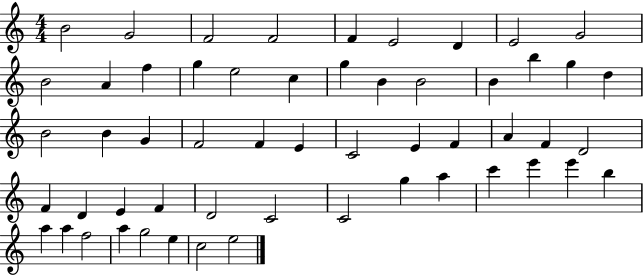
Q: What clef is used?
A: treble